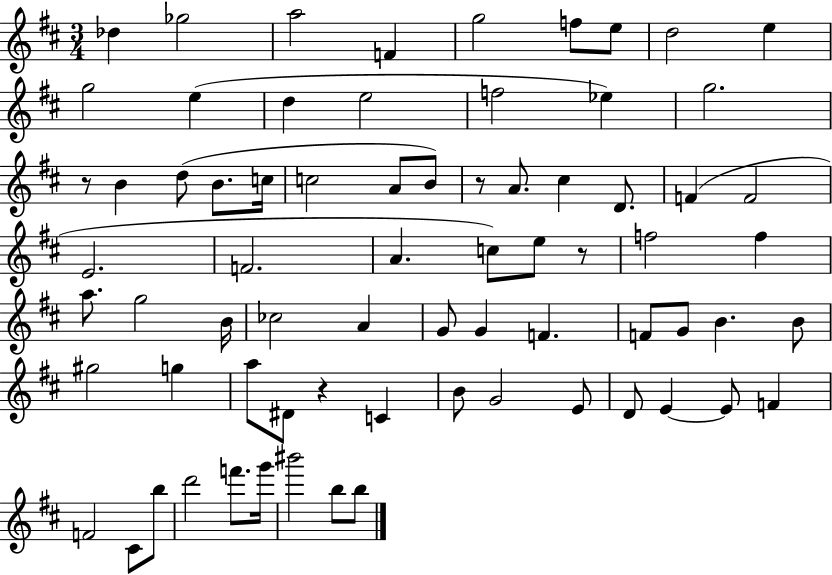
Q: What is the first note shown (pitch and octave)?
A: Db5